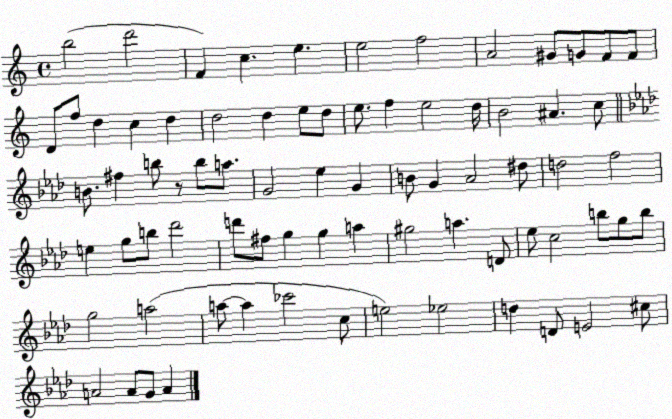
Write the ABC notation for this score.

X:1
T:
M:C
L:1/8
K:C
(b4 d'4 | F2) c3 e3 | e4 f4 | A4 ^G =G F F |
D f d2 c2 d2 | d4 d2 e d | e3/2 f2 e4 d/2 | B4 ^A3 c ||
K:Fm
=B3/2 ^f2 =b z =b =a3/2 | G4 e2 G2 | =B G2 A4 ^d | =d4 f4 |
=e2 g =b d'4 | =d' ^f g2 g2 =a2 | ^g4 =a3 =D | e c4 =b g =b |
g4 (=a4 | =a- =a2 _c'4 =c | =e4) _e4 | =d2 =D =E4 ^c |
=A4 =A G =A2 |]